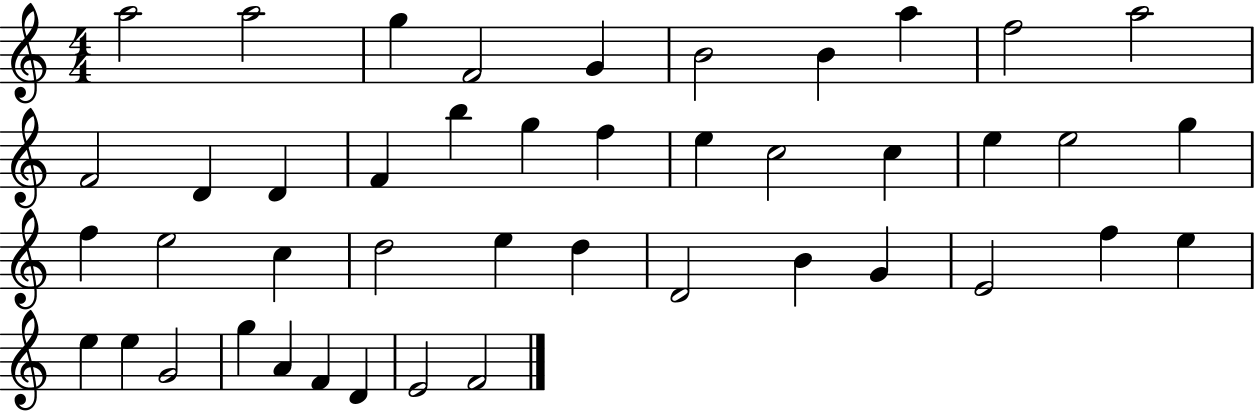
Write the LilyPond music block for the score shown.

{
  \clef treble
  \numericTimeSignature
  \time 4/4
  \key c \major
  a''2 a''2 | g''4 f'2 g'4 | b'2 b'4 a''4 | f''2 a''2 | \break f'2 d'4 d'4 | f'4 b''4 g''4 f''4 | e''4 c''2 c''4 | e''4 e''2 g''4 | \break f''4 e''2 c''4 | d''2 e''4 d''4 | d'2 b'4 g'4 | e'2 f''4 e''4 | \break e''4 e''4 g'2 | g''4 a'4 f'4 d'4 | e'2 f'2 | \bar "|."
}